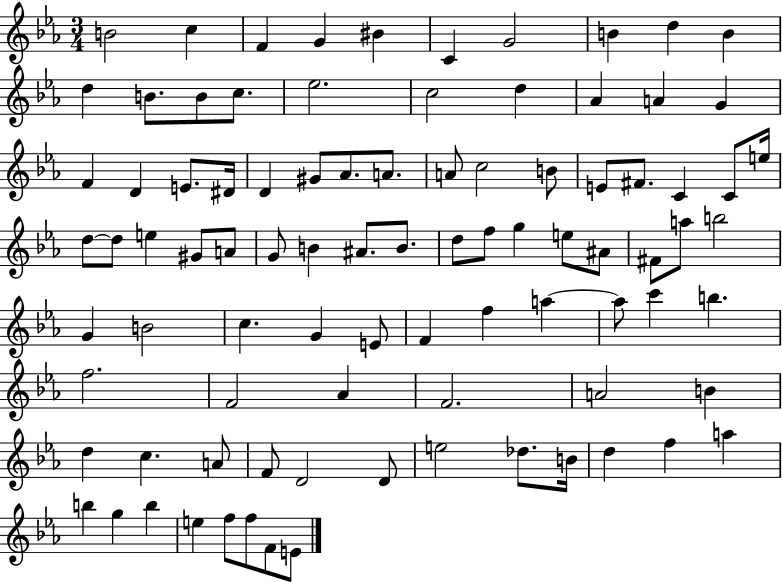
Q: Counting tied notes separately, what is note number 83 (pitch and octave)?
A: B5